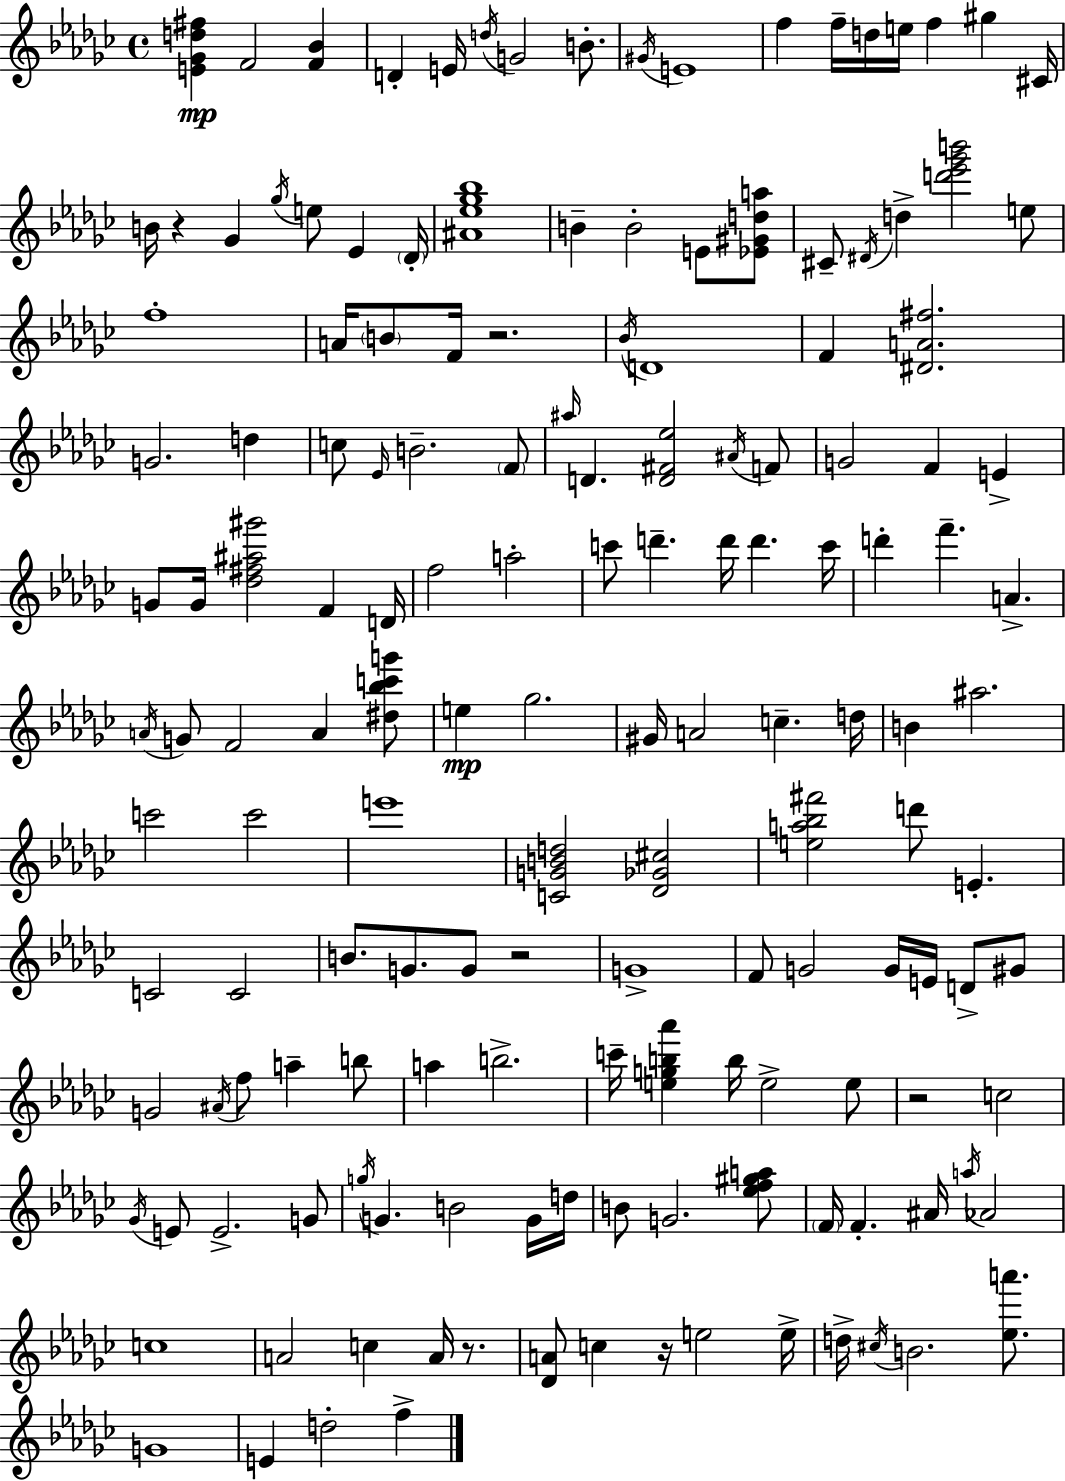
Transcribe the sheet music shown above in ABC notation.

X:1
T:
M:C
L:1/8
K:Ebm
!mp![=EG=d^f]2 =F4 [=FB]2 | .=D2 =E/2 {/=d/2} =G4 .=B3/2 | {/^G/2} =E8 | f2 !tenuto!f/2 =d/2 =e/2 f2 ^g2 ^C/2 |
=B/2 z2 G2 {/g/2} =e _E2 .D/2 | [^Aegb]8 | !tenuto!=B2 .=B4 =E [_E^G=d=a] | !tenuto!^C {/^D/2} !accent!=d2 [=d'e'g'=b']4 =e |
.f8 | =A/2 =B F/2 z6 | {/B/2} =D8 | F2 [^D=A^f]6 |
=G6 =d2 | =c {E/2} !tenuto!=B6 F | {^a/2} =D3 [=D^Fe]4 {/^A/2} =F | =G4 F2 !accent!=E2 |
=G =G/2 [d^f^a^g']4 =F2 =D/2 | f4 .=a4 | =c' !tenuto!=d'3 =d'/2 =d'3 =c'/2 | .=d'2 !tenuto!f'3 !accent!=A3 |
{/=A/2} =G F4 =A2 [^db=c'=g'] | !mp!=e2 g6 | ^G/2 =A4 !tenuto!=c3 =d/2 | =B2 ^a6 |
=c'4 =c'4 | =e'8 | [=C=G=B=d]4 [_D_G^c]4 | [=e=ab^f']4 =d' .=E3 |
=C4 =C4 | =B3/2 =G3/2 =G z4 | !accent!=G8 | F =G4 =G/2 =E/2 !accent!=D ^G |
=G4 {/^A/2} f !tenuto!=a2 =b | =a2 !accent!=b6 | !tenuto!=c'/2 [=e=g=ba']2 =b/2 !accent!=e4 =e | z4 =c4 |
{/G/2} =E !accent!=E6 =G | {/=g/2} =G3 =B4 =G/2 =d/2 | =B =G6 [ef^g=a] | F/2 .F3 ^A/2 {/=a/2} _A4 |
=c8 | =A4 =c2 =A/2 z3/2 | [D=A] =c2 z/2 =e4 !accent!=e/2 | !accent!=d/2 {/^c/2} =B6 [e=a']3/2 |
=G8 | =E2 .=d4 !accent!f2 |]